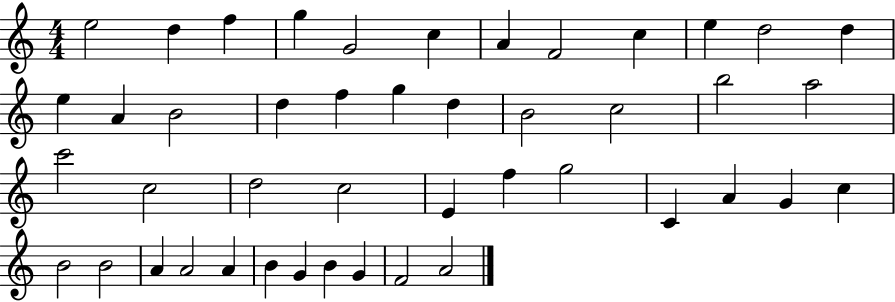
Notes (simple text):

E5/h D5/q F5/q G5/q G4/h C5/q A4/q F4/h C5/q E5/q D5/h D5/q E5/q A4/q B4/h D5/q F5/q G5/q D5/q B4/h C5/h B5/h A5/h C6/h C5/h D5/h C5/h E4/q F5/q G5/h C4/q A4/q G4/q C5/q B4/h B4/h A4/q A4/h A4/q B4/q G4/q B4/q G4/q F4/h A4/h